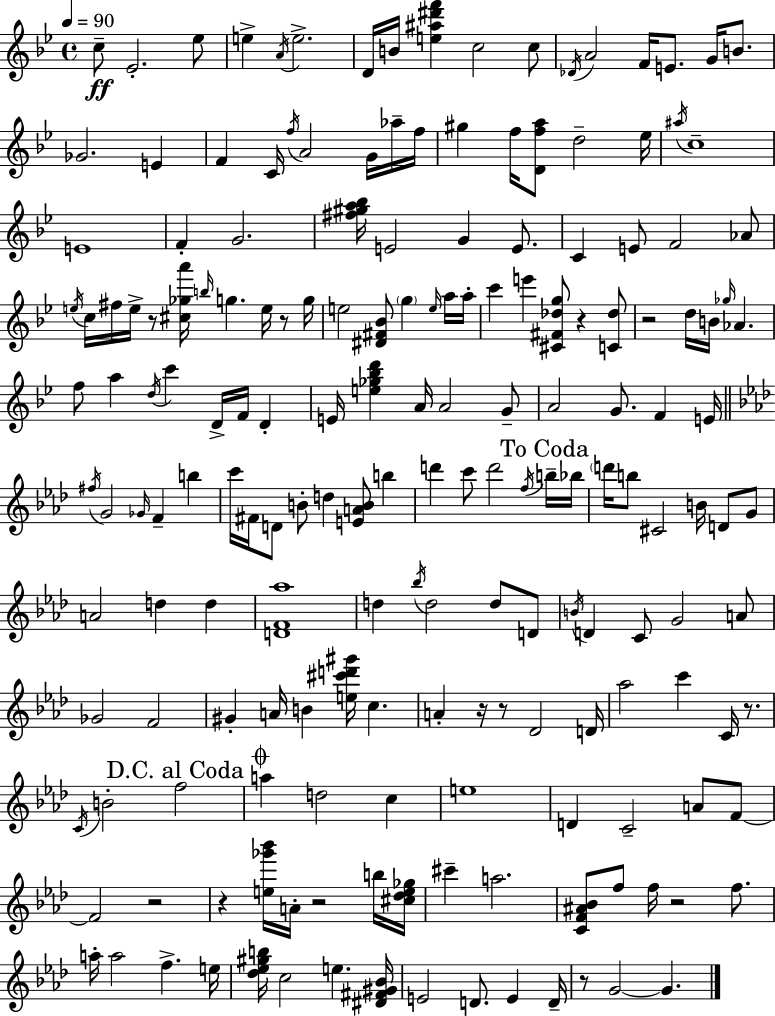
{
  \clef treble
  \time 4/4
  \defaultTimeSignature
  \key g \minor
  \tempo 4 = 90
  c''8--\ff ees'2.-. ees''8 | e''4-> \acciaccatura { a'16 } e''2.-> | d'16 b'16 <e'' ais'' dis''' f'''>4 c''2 c''8 | \acciaccatura { des'16 } a'2 f'16 e'8. g'16 b'8. | \break ges'2. e'4 | f'4 c'16 \acciaccatura { f''16 } a'2 g'16 aes''16-- f''16 | gis''4 f''16 <d' f'' a''>8 d''2-- ees''16 | \acciaccatura { ais''16 } c''1-- | \break e'1 | f'4-. g'2. | <fis'' gis'' a'' bes''>16 e'2 g'4 e'8. | c'4 e'8 f'2 aes'8 | \break \acciaccatura { e''16 } c''16 fis''16 e''16-> r8 <cis'' ges'' a'''>16 \grace { b''16 } g''4. e''16 r8 g''16 | e''2 <dis' fis' bes'>8 \parenthesize g''4 \grace { e''16 } a''16 a''16-. | c'''4 e'''4 <cis' fis' des'' g''>8 r4 <c' des''>8 | r2 d''16 b'16 \grace { ges''16 } aes'4. | \break f''8 a''4 \acciaccatura { d''16 } c'''4 d'16-> f'16 d'4-. | e'16 <e'' ges'' bes'' d'''>4 a'16 a'2 g'8-- | a'2 g'8. f'4 e'16 | \bar "||" \break \key aes \major \acciaccatura { fis''16 } g'2 \grace { ges'16 } f'4-- b''4 | c'''16 fis'16 d'8 b'8-. d''4 <e' a' b'>8 b''4 | d'''4 c'''8 d'''2 \acciaccatura { f''16 } b''16-- bes''16 | \once \override Score.RehearsalMark.break-visibility = #begin-of-line-invisible \once \override Score.RehearsalMark.self-alignment-X = #RIGHT \mark "To Coda" \parenthesize d'''16 b''8 cis'2 b'16 d'8 g'8 | \break a'2 d''4 d''4 | <d' f' aes''>1 | d''4 \acciaccatura { bes''16 } d''2 d''8 d'8 | \acciaccatura { b'16 } d'4 c'8 g'2 a'8 | \break ges'2 f'2 | gis'4-. a'16 b'4 <e'' cis''' d''' gis'''>16 c''4. | a'4-. r16 r8 des'2 d'16 | aes''2 c'''4 c'16 r8. | \break \acciaccatura { c'16 } b'2-. f''2 | \once \override Score.RehearsalMark.break-visibility = #begin-of-line-invisible \once \override Score.RehearsalMark.self-alignment-X = #RIGHT \mark "D.C. al Coda" <>^\markup { \musicglyph "scripts.coda" } a''4 d''2 c''4 | e''1 | d'4 c'2-- a'8 f'8~ | \break f'2 r2 | r4 <e'' ges''' bes'''>16 a'16-. r2 b''16 <cis'' des'' e'' ges''>16 | cis'''4-- a''2. | <c' f' ais' bes'>8 f''8 f''16 r2 f''8. | \break a''16-. a''2 f''4.-> e''16 | <des'' ees'' gis'' b''>16 c''2 e''4. <dis' fis' gis' bes'>16 | e'2 d'8. e'4 d'16-- | r8 g'2~ g'4. | \break \bar "|."
}